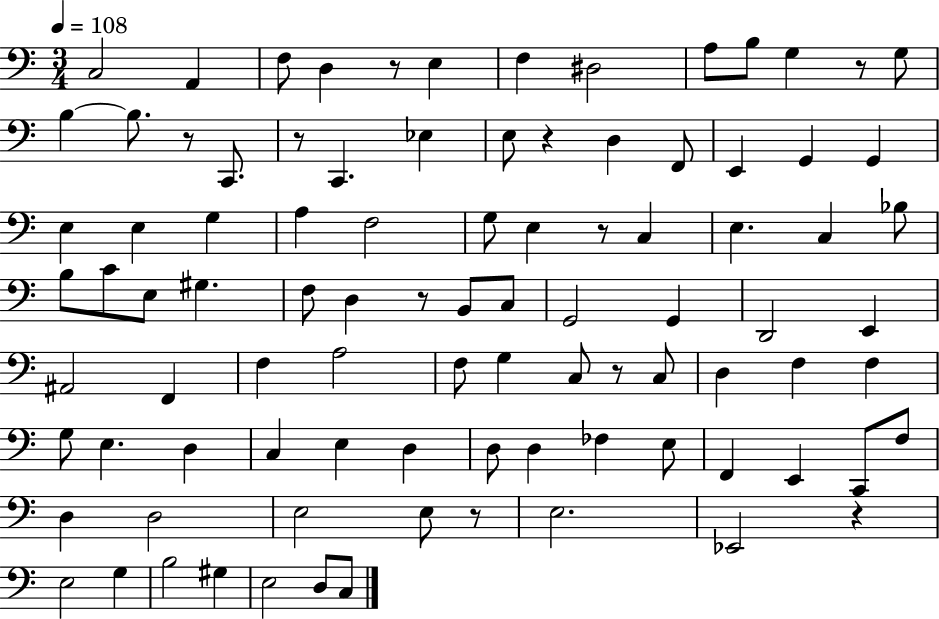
C3/h A2/q F3/e D3/q R/e E3/q F3/q D#3/h A3/e B3/e G3/q R/e G3/e B3/q B3/e. R/e C2/e. R/e C2/q. Eb3/q E3/e R/q D3/q F2/e E2/q G2/q G2/q E3/q E3/q G3/q A3/q F3/h G3/e E3/q R/e C3/q E3/q. C3/q Bb3/e B3/e C4/e E3/e G#3/q. F3/e D3/q R/e B2/e C3/e G2/h G2/q D2/h E2/q A#2/h F2/q F3/q A3/h F3/e G3/q C3/e R/e C3/e D3/q F3/q F3/q G3/e E3/q. D3/q C3/q E3/q D3/q D3/e D3/q Fb3/q E3/e F2/q E2/q C2/e F3/e D3/q D3/h E3/h E3/e R/e E3/h. Eb2/h R/q E3/h G3/q B3/h G#3/q E3/h D3/e C3/e